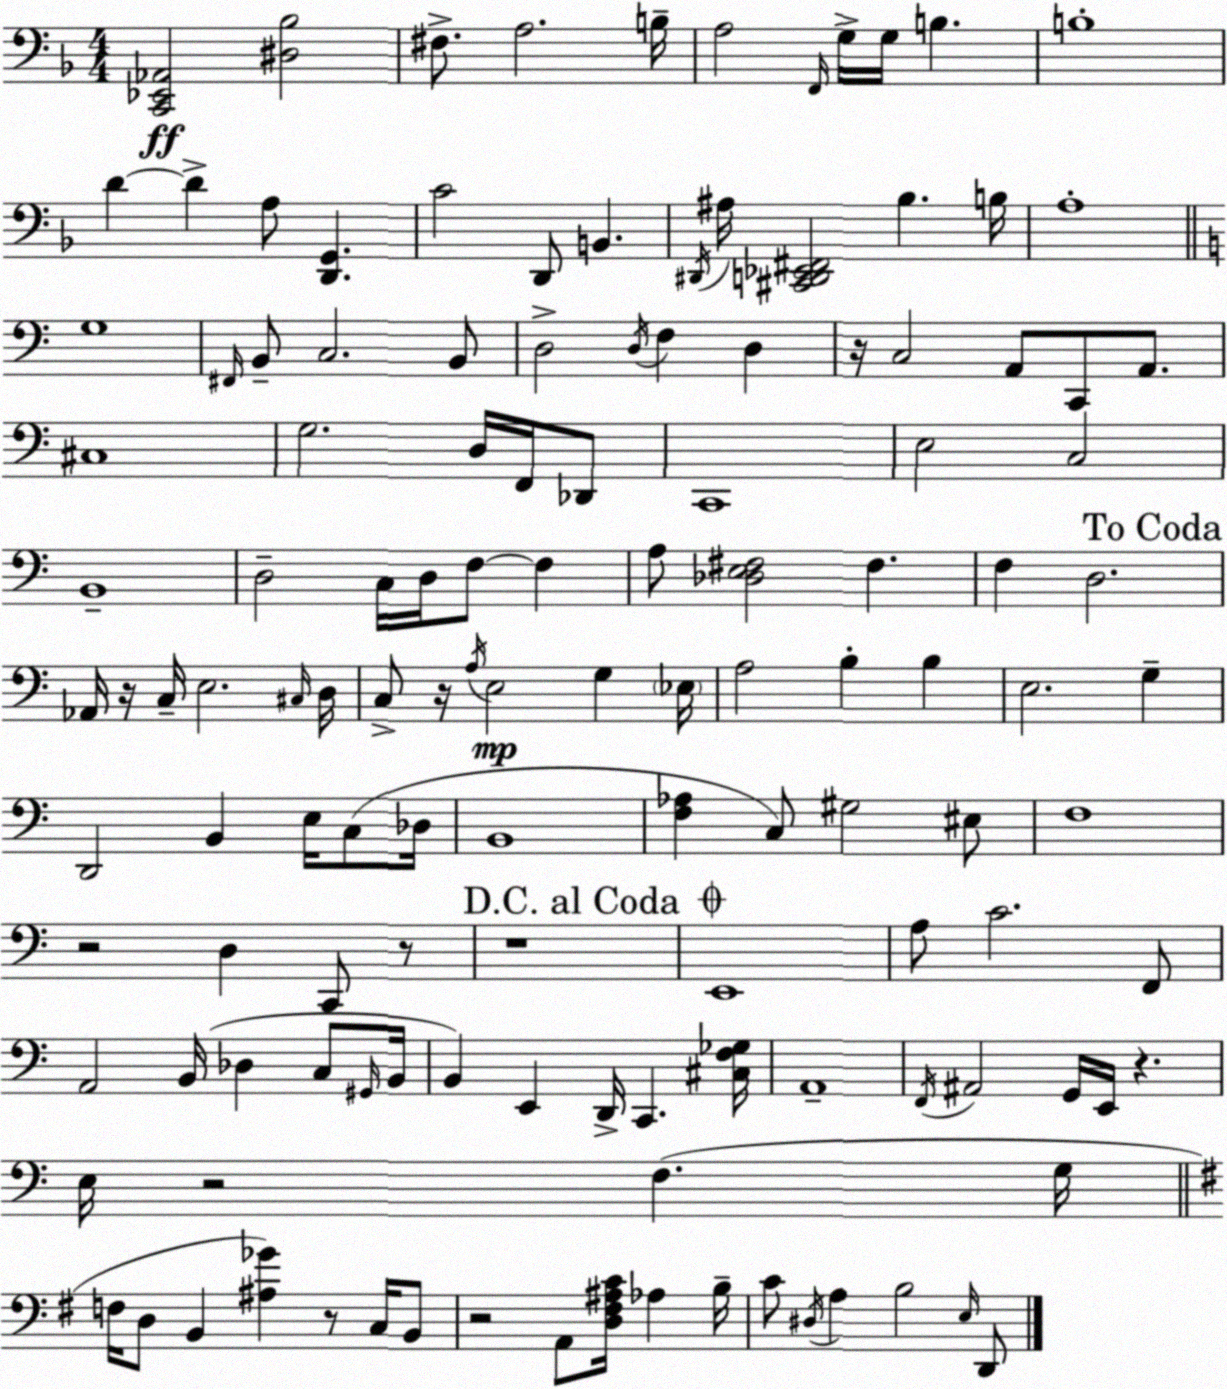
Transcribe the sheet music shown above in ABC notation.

X:1
T:
M:4/4
L:1/8
K:F clef=bass
!ff![C,,_E,,_A,,]4 [^D,B,]4 | !accent!^F,3/2 A,6 !tenuto!=B,/2 | A,4 {F,,/2} !accent!G,/2 G,/2 =B,3 | .=B,8 |
D2- !accent!D2 A, [D,,G,,]3 | C4 D,, =B,,3 | {/^D,,/2} ^A,/2 [^C,,=D,,_E,,^F,,]4 B,3 =B,/2 | .A,8 ||
K:C clef=bass
G,8 | {^F,,/2} !tenuto!B,, C,6 B,, | !accent!D,4 {/D,/2} F,2 D,2 | z/2 C,4 A,, C,, A,,3/2 |
^C,8 | G,6 D,/2 F,,/2 _D,, | C,,8 | E,4 C,4 |
!tenuto!B,,8 | !tenuto!D,4 C,/2 D,/2 F,- F,2 | A, [_D,E,^F,]4 ^F,3 | F,2 D,6 "^To Coda"|
_A,,/2 z/2 !tenuto!C,/2 E,6 {^C,/2} D,/2 | !accent!C, z/2 {/A,/2} !mp!E,4 G,2 _E,/2 | A,4 .B,2 B,2 | E,6 !tenuto!G,2 |
D,,4 B,,2 E,/2 (C, _D,/2 | B,,8 | [F,_A,]2 C,) ^G,4 ^E, | F,8 |
z4 D,2 C,, z | z8 "^D.C. al Coda"| !coda!E,,8 | A, C6 F,, |
A,,4 (B,,/2 _D,2 C, {^G,,/2} B,,/2 | B,,2) E,,2 !accent!D,,/2 C,,3 [^C,F,_G,]/2 | !tenuto!A,,8 | {/F,,/2} ^A,,4 G,,/2 E,,/2 z3 |
E,/2 z4 (F,3 G,/2 ||
K:G clef=bass
=F,/2 D, B,,2 [^A,_G]2) z C,/2 B,, | z4 A,, [D,F,^A,C]/2 _A,2 !tenuto!B,/2 | C {/^D,/2} A,2 B,4 {E,/2} =D,, |]